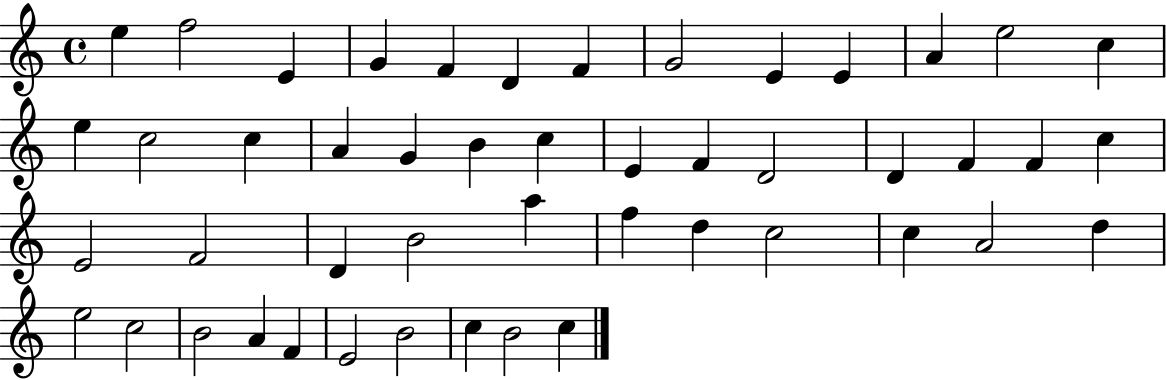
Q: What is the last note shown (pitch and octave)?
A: C5